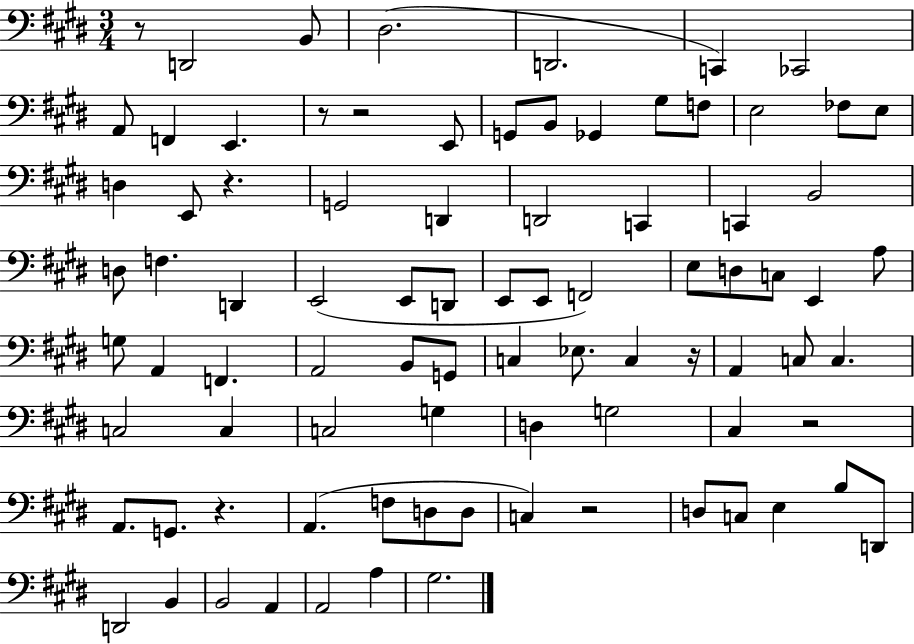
R/e D2/h B2/e D#3/h. D2/h. C2/q Cb2/h A2/e F2/q E2/q. R/e R/h E2/e G2/e B2/e Gb2/q G#3/e F3/e E3/h Fb3/e E3/e D3/q E2/e R/q. G2/h D2/q D2/h C2/q C2/q B2/h D3/e F3/q. D2/q E2/h E2/e D2/e E2/e E2/e F2/h E3/e D3/e C3/e E2/q A3/e G3/e A2/q F2/q. A2/h B2/e G2/e C3/q Eb3/e. C3/q R/s A2/q C3/e C3/q. C3/h C3/q C3/h G3/q D3/q G3/h C#3/q R/h A2/e. G2/e. R/q. A2/q. F3/e D3/e D3/e C3/q R/h D3/e C3/e E3/q B3/e D2/e D2/h B2/q B2/h A2/q A2/h A3/q G#3/h.